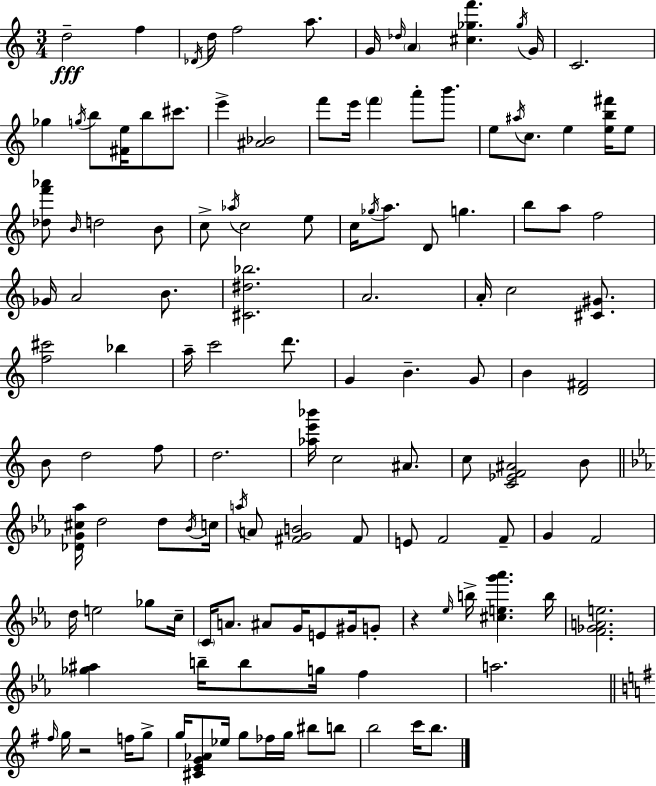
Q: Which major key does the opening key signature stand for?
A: C major